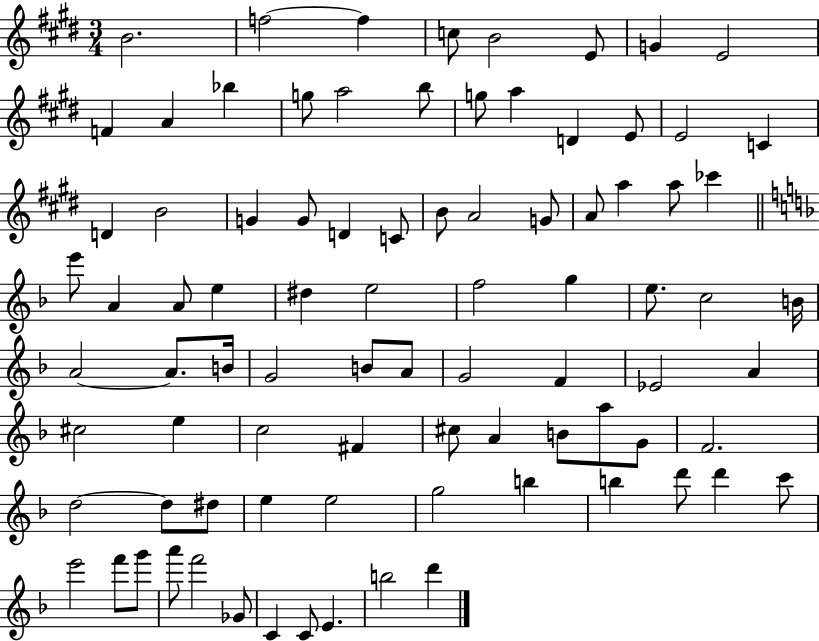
B4/h. F5/h F5/q C5/e B4/h E4/e G4/q E4/h F4/q A4/q Bb5/q G5/e A5/h B5/e G5/e A5/q D4/q E4/e E4/h C4/q D4/q B4/h G4/q G4/e D4/q C4/e B4/e A4/h G4/e A4/e A5/q A5/e Cb6/q E6/e A4/q A4/e E5/q D#5/q E5/h F5/h G5/q E5/e. C5/h B4/s A4/h A4/e. B4/s G4/h B4/e A4/e G4/h F4/q Eb4/h A4/q C#5/h E5/q C5/h F#4/q C#5/e A4/q B4/e A5/e G4/e F4/h. D5/h D5/e D#5/e E5/q E5/h G5/h B5/q B5/q D6/e D6/q C6/e E6/h F6/e G6/e A6/e F6/h Gb4/e C4/q C4/e E4/q. B5/h D6/q